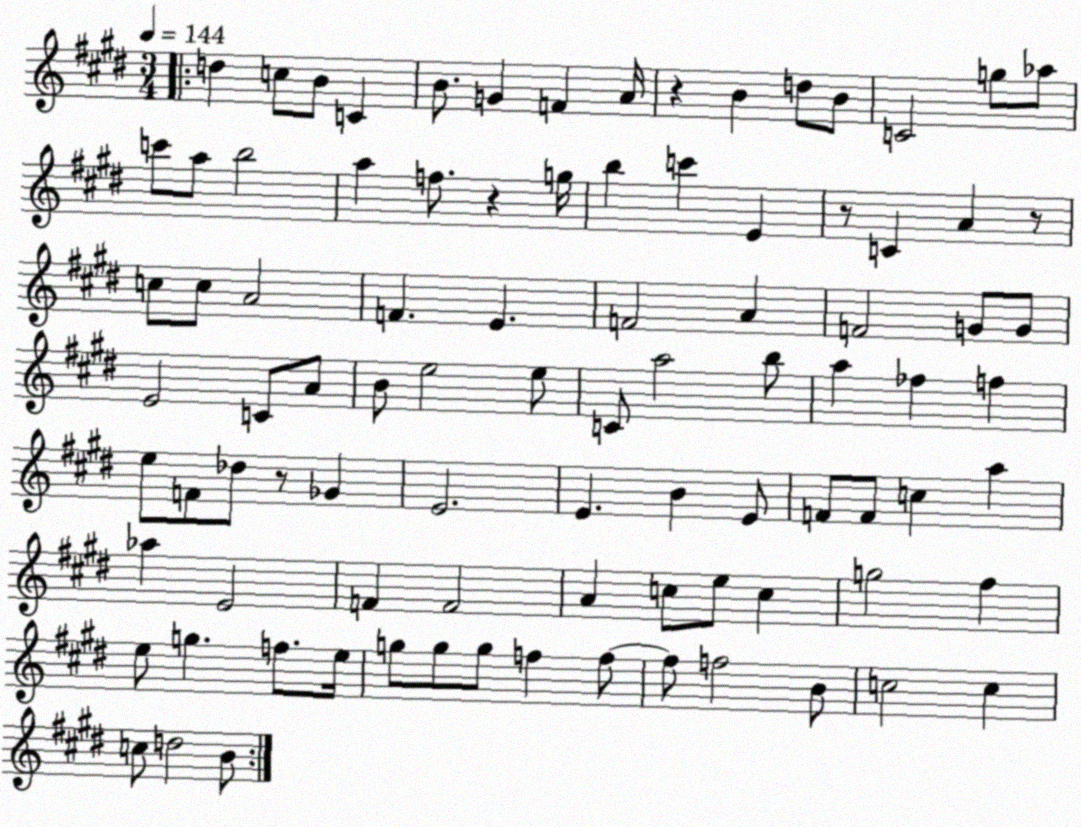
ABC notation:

X:1
T:
M:3/4
L:1/8
Q:1/4=144
K:E
|: =d2 =c B =C2 | B3/2 =G2 =F2 A/2 | z2 B2 =d B | =C4 =g _a |
=c' a b4 | a2 =f3/2 z2 =g/2 | b2 =c'2 E2 | z =C2 A2 z |
=c =c A4 | =F3 E3 | =F4 A2 | =F4 =G =G |
E4 =C A | B e4 e | =C a4 b | a2 _f2 =f2 |
e =F _d z _G2 | E6 | E3 B2 E | =F =F =c2 a2 |
_a2 E4 | =F2 =F4 | A2 =c e =c2 | =g4 f2 |
e =g3 =f3/2 e/2 | =g =g =g =f2 =f- | =f =f4 B | =c4 =c2 |
=c =d4 B :|